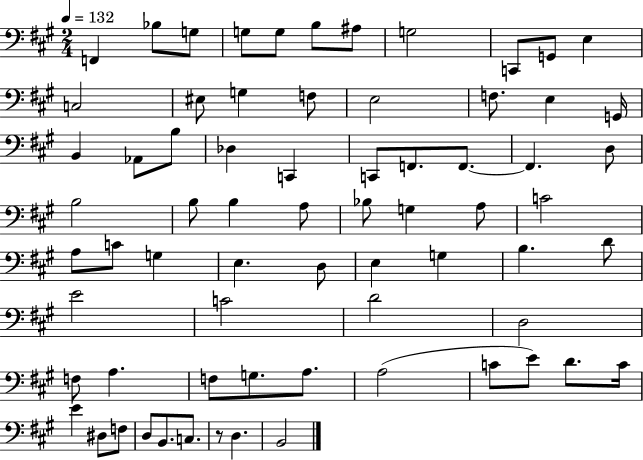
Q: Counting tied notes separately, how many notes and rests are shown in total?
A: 69